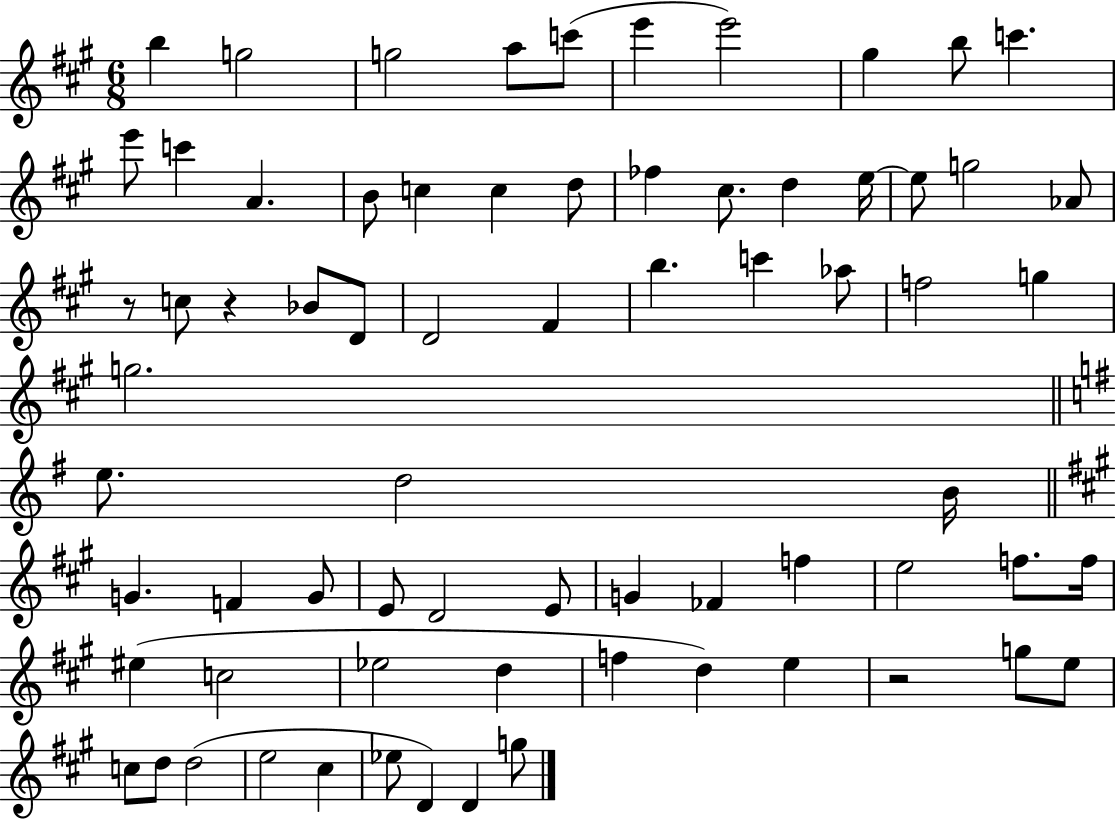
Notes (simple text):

B5/q G5/h G5/h A5/e C6/e E6/q E6/h G#5/q B5/e C6/q. E6/e C6/q A4/q. B4/e C5/q C5/q D5/e Fb5/q C#5/e. D5/q E5/s E5/e G5/h Ab4/e R/e C5/e R/q Bb4/e D4/e D4/h F#4/q B5/q. C6/q Ab5/e F5/h G5/q G5/h. E5/e. D5/h B4/s G4/q. F4/q G4/e E4/e D4/h E4/e G4/q Fb4/q F5/q E5/h F5/e. F5/s E#5/q C5/h Eb5/h D5/q F5/q D5/q E5/q R/h G5/e E5/e C5/e D5/e D5/h E5/h C#5/q Eb5/e D4/q D4/q G5/e